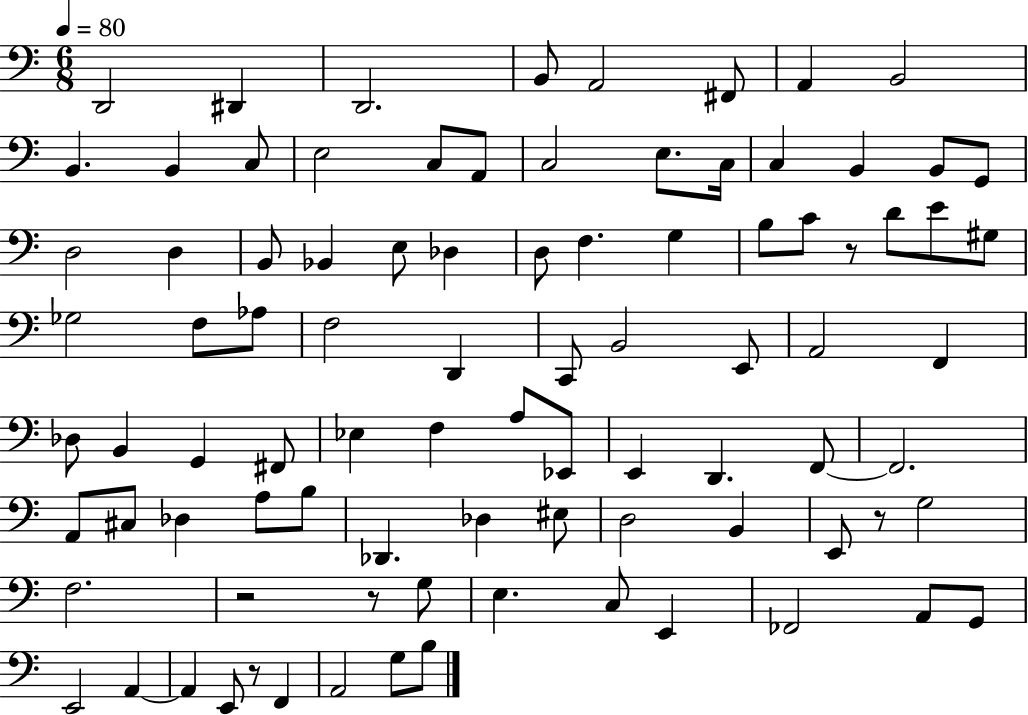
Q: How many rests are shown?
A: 5